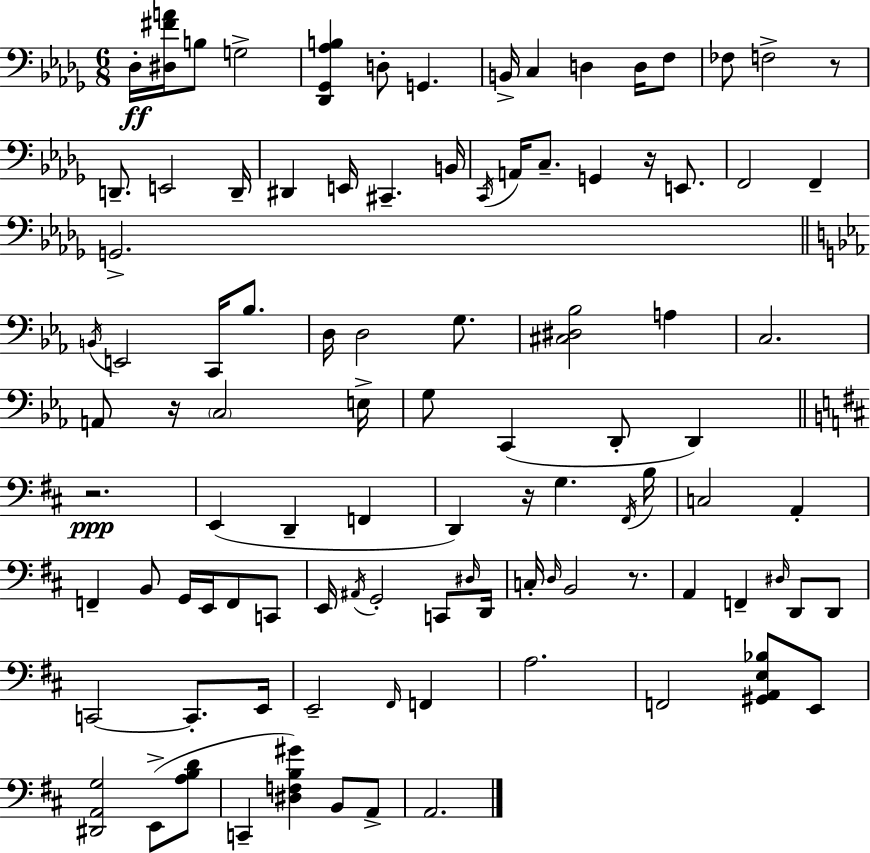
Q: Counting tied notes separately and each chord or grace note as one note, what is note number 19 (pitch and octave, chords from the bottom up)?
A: E2